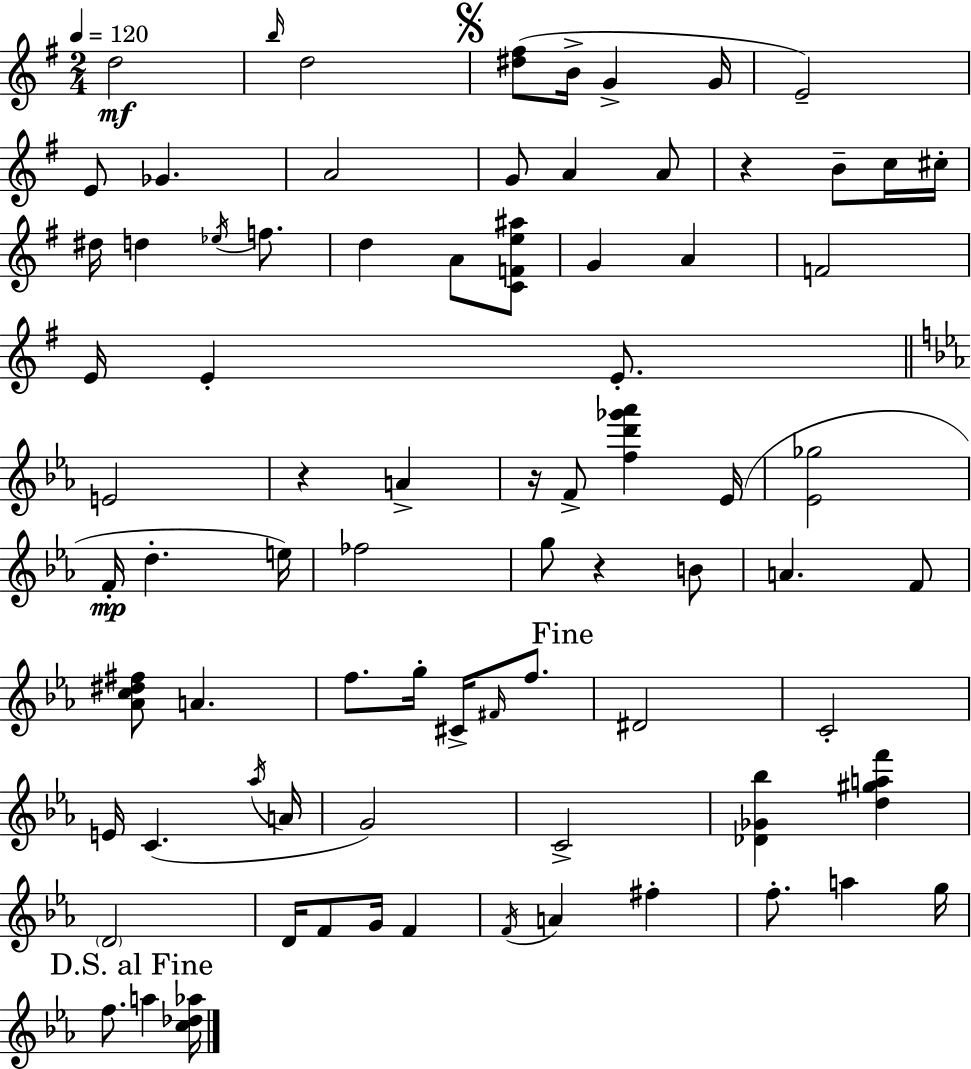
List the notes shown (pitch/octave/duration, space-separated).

D5/h {B5/s} D5/h [D#5,F#5]/e B4/s G4/q G4/s E4/h E4/e Gb4/q. A4/h G4/e A4/q A4/e R/q B4/e C5/s C#5/s D#5/s D5/q {Eb5/s} F5/e. D5/q A4/e [C4,F4,E5,A#5]/e G4/q A4/q F4/h E4/s E4/q E4/e. E4/h R/q A4/q R/s F4/e [F5,D6,Gb6,Ab6]/q Eb4/s [Eb4,Gb5]/h F4/s D5/q. E5/s Fb5/h G5/e R/q B4/e A4/q. F4/e [Ab4,C5,D#5,F#5]/e A4/q. F5/e. G5/s C#4/s {F#4/s} F5/e. D#4/h C4/h E4/s C4/q. {Ab5/s} A4/s G4/h C4/h [Db4,Gb4,Bb5]/q [D5,G#5,A5,F6]/q D4/h D4/s F4/e G4/s F4/q {F4/s} A4/q F#5/q F5/e. A5/q G5/s F5/e. A5/q [C5,Db5,Ab5]/s